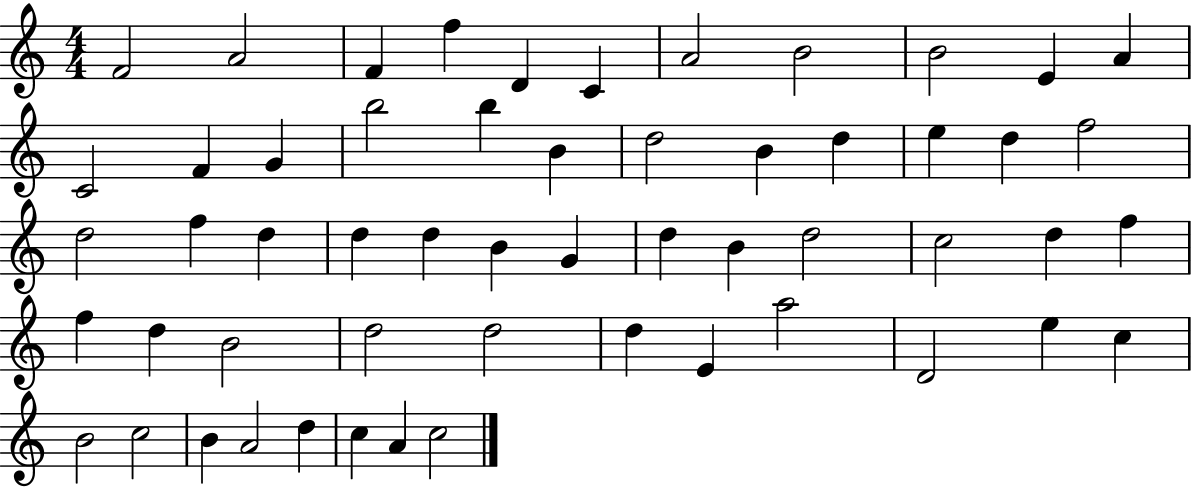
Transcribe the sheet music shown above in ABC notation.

X:1
T:
M:4/4
L:1/8
K:C
F4 A4 | F2 f2 D2 C2 | A4 B4 | B4 E2 A2 |
C4 F2 G2 | b4 b2 B2 | d4 B2 d2 | e2 d2 f4 |
d4 f2 d2 | d2 d2 B2 G2 | d2 B2 d4 | c4 d2 f2 |
f2 d2 B4 | d4 d4 | d2 E2 a4 | D4 e2 c2 |
B4 c4 | B2 A4 d2 | c2 A2 c4 |]